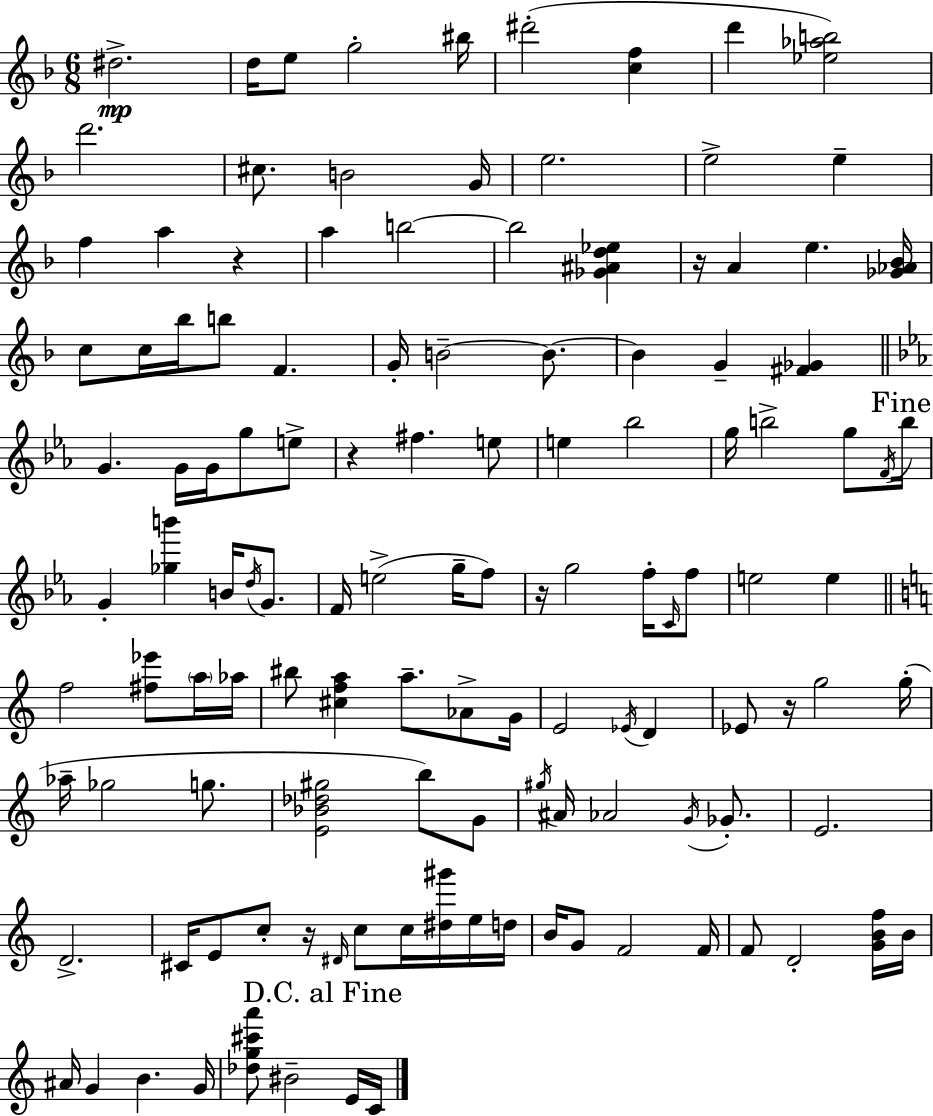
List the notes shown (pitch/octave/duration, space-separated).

D#5/h. D5/s E5/e G5/h B#5/s D#6/h [C5,F5]/q D6/q [Eb5,Ab5,B5]/h D6/h. C#5/e. B4/h G4/s E5/h. E5/h E5/q F5/q A5/q R/q A5/q B5/h B5/h [Gb4,A#4,D5,Eb5]/q R/s A4/q E5/q. [Gb4,Ab4,Bb4]/s C5/e C5/s Bb5/s B5/e F4/q. G4/s B4/h B4/e. B4/q G4/q [F#4,Gb4]/q G4/q. G4/s G4/s G5/e E5/e R/q F#5/q. E5/e E5/q Bb5/h G5/s B5/h G5/e {F4/s} B5/s G4/q [Gb5,B6]/q B4/s {D5/s} G4/e. F4/s E5/h G5/s F5/e R/s G5/h F5/s {C4/s} F5/e E5/h E5/q F5/h [F#5,Eb6]/e A5/s Ab5/s B#5/e [C#5,F5,A5]/q A5/e. Ab4/e G4/s E4/h {Eb4/s} D4/q Eb4/e R/s G5/h G5/s Ab5/s Gb5/h G5/e. [E4,Bb4,Db5,G#5]/h B5/e G4/e {G#5/s} A#4/s Ab4/h {G4/s} Gb4/e. E4/h. D4/h. C#4/s E4/e C5/e R/s {D#4/s} C5/e C5/s [D#5,G#6]/s E5/s D5/s B4/s G4/e F4/h F4/s F4/e D4/h [G4,B4,F5]/s B4/s A#4/s G4/q B4/q. G4/s [Db5,G5,C#6,A6]/e B#4/h E4/s C4/s